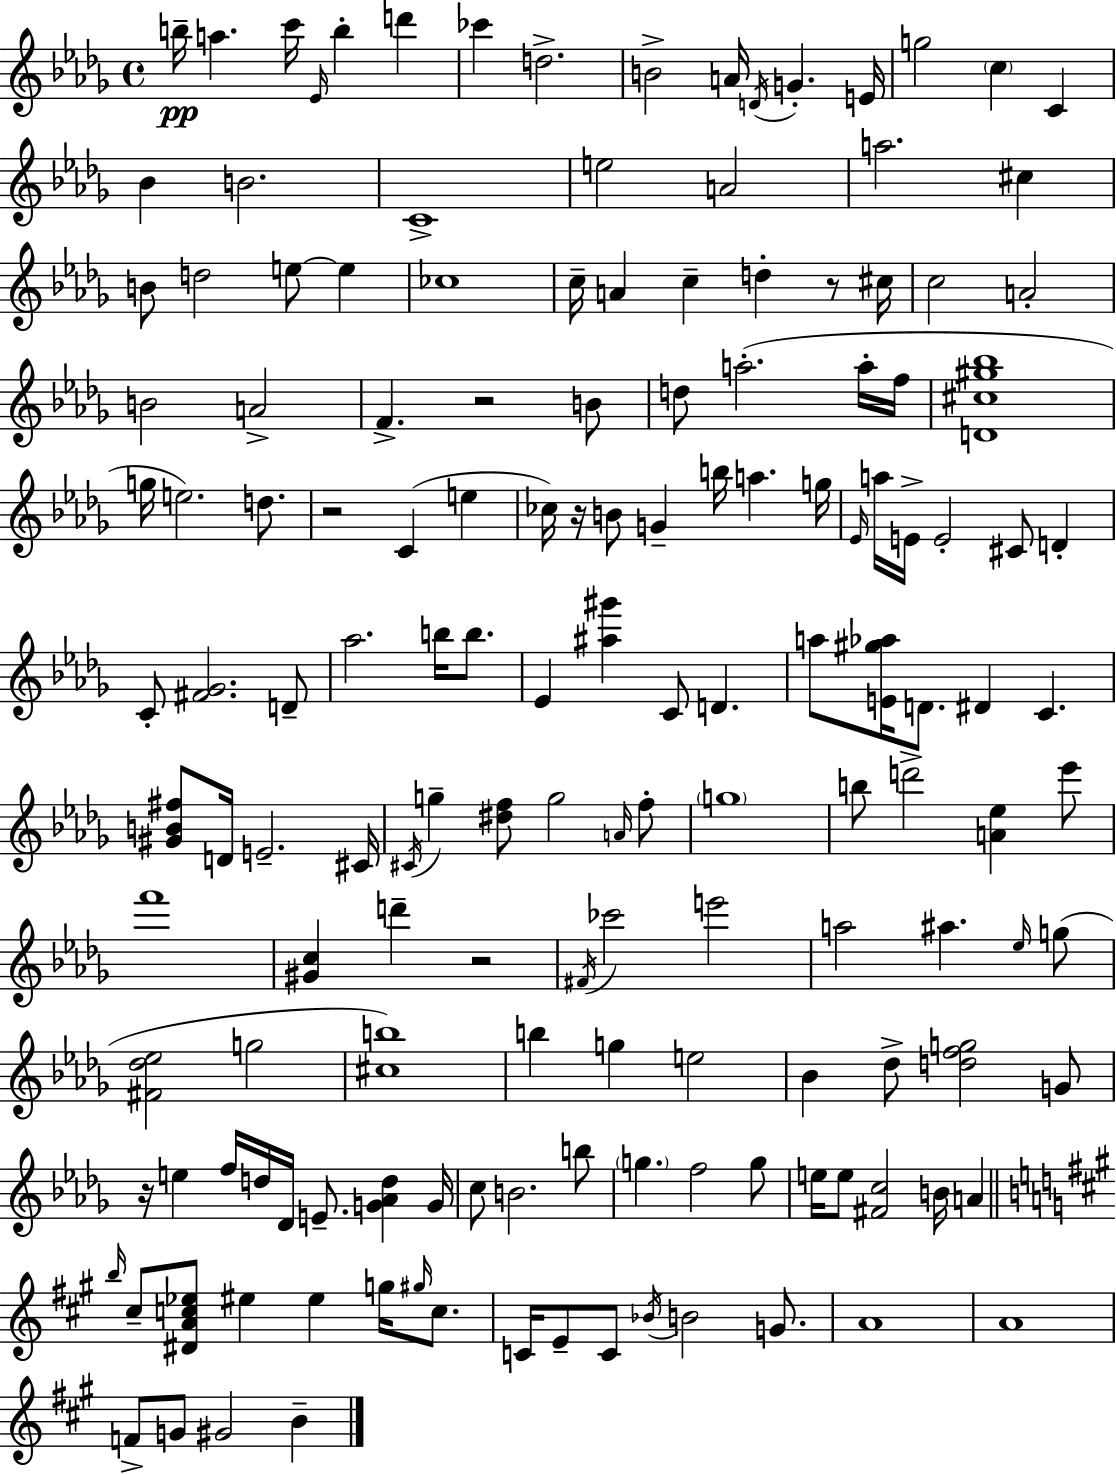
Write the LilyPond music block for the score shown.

{
  \clef treble
  \time 4/4
  \defaultTimeSignature
  \key bes \minor
  b''16--\pp a''4. c'''16 \grace { ees'16 } b''4-. d'''4 | ces'''4 d''2.-> | b'2-> a'16 \acciaccatura { d'16 } g'4.-. e'16 | g''2 \parenthesize c''4 c'4 | \break bes'4 b'2. | c'1-> | e''2 a'2 | a''2. cis''4 | \break b'8 d''2 e''8~ e''4 | ces''1 | c''16-- a'4 c''4-- d''4-. r8 cis''16 | c''2 a'2-. | \break b'2 a'2-> | f'4.-> r2 b'8 | d''8 a''2.-.( a''16-. f''16 | <d' cis'' gis'' bes''>1 | \break g''16 e''2.) d''8. | r2 c'4( e''4 | ces''16) r16 b'8 g'4-- b''16 a''4. g''16 | \grace { ees'16 } a''16 e'16-> e'2-. cis'8 d'4-. | \break c'8-. <fis' ges'>2. d'8-- | aes''2. b''16 b''8. | ees'4 <ais'' gis'''>4 c'8 d'4. | a''8 <e' gis'' aes''>16 d'8. dis'4 c'4. | \break <gis' b' fis''>8 d'16 e'2.-- cis'16 | \acciaccatura { cis'16 } g''4-- <dis'' f''>8 g''2 \grace { a'16 } f''8-. | \parenthesize g''1 | b''8 d'''2-> <a' ees''>4 ees'''8 | \break f'''1 | <gis' c''>4 d'''4-- r2 | \acciaccatura { fis'16 } ces'''2 e'''2 | a''2 ais''4. \grace { ees''16 } g''8( | \break <fis' des'' ees''>2 g''2 | <cis'' b''>1) | b''4 g''4 e''2 | bes'4 des''8-> <d'' f'' g''>2 g'8 | \break r16 e''4 f''16 d''16 des'16 e'8.-- <g' aes' d''>4 g'16 | c''8 b'2. b''8 | \parenthesize g''4. f''2 g''8 | e''16 e''8 <fis' c''>2 b'16 a'4 | \break \bar "||" \break \key a \major \grace { b''16 } cis''8-- <dis' a' c'' ees''>8 eis''4 eis''4 g''16 \grace { gis''16 } c''8. | c'16 e'8-- c'8 \acciaccatura { bes'16 } b'2 g'8. | a'1 | a'1 | \break f'8-> g'8 gis'2 b'4-- | \bar "|."
}